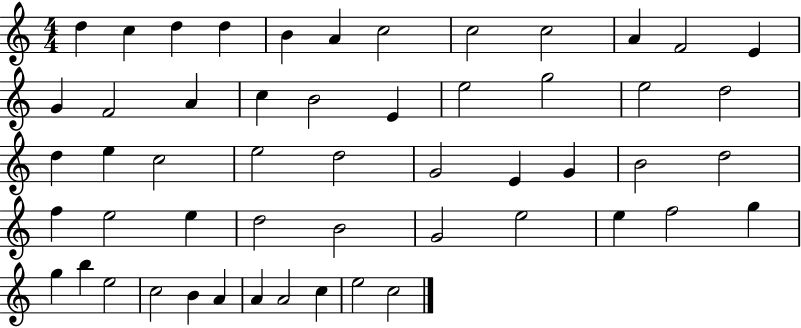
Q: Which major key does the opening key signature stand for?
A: C major